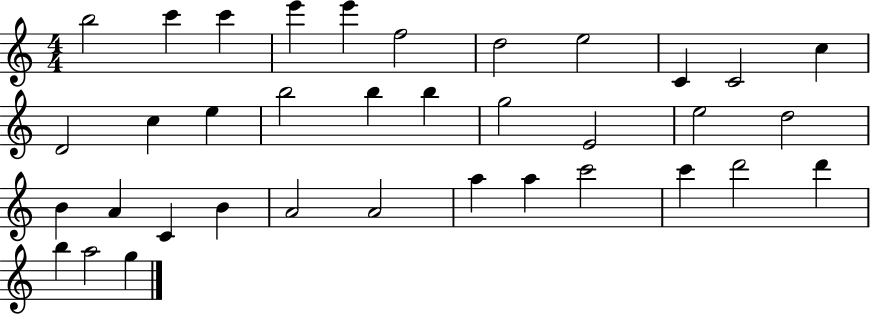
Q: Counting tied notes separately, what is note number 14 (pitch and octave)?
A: E5